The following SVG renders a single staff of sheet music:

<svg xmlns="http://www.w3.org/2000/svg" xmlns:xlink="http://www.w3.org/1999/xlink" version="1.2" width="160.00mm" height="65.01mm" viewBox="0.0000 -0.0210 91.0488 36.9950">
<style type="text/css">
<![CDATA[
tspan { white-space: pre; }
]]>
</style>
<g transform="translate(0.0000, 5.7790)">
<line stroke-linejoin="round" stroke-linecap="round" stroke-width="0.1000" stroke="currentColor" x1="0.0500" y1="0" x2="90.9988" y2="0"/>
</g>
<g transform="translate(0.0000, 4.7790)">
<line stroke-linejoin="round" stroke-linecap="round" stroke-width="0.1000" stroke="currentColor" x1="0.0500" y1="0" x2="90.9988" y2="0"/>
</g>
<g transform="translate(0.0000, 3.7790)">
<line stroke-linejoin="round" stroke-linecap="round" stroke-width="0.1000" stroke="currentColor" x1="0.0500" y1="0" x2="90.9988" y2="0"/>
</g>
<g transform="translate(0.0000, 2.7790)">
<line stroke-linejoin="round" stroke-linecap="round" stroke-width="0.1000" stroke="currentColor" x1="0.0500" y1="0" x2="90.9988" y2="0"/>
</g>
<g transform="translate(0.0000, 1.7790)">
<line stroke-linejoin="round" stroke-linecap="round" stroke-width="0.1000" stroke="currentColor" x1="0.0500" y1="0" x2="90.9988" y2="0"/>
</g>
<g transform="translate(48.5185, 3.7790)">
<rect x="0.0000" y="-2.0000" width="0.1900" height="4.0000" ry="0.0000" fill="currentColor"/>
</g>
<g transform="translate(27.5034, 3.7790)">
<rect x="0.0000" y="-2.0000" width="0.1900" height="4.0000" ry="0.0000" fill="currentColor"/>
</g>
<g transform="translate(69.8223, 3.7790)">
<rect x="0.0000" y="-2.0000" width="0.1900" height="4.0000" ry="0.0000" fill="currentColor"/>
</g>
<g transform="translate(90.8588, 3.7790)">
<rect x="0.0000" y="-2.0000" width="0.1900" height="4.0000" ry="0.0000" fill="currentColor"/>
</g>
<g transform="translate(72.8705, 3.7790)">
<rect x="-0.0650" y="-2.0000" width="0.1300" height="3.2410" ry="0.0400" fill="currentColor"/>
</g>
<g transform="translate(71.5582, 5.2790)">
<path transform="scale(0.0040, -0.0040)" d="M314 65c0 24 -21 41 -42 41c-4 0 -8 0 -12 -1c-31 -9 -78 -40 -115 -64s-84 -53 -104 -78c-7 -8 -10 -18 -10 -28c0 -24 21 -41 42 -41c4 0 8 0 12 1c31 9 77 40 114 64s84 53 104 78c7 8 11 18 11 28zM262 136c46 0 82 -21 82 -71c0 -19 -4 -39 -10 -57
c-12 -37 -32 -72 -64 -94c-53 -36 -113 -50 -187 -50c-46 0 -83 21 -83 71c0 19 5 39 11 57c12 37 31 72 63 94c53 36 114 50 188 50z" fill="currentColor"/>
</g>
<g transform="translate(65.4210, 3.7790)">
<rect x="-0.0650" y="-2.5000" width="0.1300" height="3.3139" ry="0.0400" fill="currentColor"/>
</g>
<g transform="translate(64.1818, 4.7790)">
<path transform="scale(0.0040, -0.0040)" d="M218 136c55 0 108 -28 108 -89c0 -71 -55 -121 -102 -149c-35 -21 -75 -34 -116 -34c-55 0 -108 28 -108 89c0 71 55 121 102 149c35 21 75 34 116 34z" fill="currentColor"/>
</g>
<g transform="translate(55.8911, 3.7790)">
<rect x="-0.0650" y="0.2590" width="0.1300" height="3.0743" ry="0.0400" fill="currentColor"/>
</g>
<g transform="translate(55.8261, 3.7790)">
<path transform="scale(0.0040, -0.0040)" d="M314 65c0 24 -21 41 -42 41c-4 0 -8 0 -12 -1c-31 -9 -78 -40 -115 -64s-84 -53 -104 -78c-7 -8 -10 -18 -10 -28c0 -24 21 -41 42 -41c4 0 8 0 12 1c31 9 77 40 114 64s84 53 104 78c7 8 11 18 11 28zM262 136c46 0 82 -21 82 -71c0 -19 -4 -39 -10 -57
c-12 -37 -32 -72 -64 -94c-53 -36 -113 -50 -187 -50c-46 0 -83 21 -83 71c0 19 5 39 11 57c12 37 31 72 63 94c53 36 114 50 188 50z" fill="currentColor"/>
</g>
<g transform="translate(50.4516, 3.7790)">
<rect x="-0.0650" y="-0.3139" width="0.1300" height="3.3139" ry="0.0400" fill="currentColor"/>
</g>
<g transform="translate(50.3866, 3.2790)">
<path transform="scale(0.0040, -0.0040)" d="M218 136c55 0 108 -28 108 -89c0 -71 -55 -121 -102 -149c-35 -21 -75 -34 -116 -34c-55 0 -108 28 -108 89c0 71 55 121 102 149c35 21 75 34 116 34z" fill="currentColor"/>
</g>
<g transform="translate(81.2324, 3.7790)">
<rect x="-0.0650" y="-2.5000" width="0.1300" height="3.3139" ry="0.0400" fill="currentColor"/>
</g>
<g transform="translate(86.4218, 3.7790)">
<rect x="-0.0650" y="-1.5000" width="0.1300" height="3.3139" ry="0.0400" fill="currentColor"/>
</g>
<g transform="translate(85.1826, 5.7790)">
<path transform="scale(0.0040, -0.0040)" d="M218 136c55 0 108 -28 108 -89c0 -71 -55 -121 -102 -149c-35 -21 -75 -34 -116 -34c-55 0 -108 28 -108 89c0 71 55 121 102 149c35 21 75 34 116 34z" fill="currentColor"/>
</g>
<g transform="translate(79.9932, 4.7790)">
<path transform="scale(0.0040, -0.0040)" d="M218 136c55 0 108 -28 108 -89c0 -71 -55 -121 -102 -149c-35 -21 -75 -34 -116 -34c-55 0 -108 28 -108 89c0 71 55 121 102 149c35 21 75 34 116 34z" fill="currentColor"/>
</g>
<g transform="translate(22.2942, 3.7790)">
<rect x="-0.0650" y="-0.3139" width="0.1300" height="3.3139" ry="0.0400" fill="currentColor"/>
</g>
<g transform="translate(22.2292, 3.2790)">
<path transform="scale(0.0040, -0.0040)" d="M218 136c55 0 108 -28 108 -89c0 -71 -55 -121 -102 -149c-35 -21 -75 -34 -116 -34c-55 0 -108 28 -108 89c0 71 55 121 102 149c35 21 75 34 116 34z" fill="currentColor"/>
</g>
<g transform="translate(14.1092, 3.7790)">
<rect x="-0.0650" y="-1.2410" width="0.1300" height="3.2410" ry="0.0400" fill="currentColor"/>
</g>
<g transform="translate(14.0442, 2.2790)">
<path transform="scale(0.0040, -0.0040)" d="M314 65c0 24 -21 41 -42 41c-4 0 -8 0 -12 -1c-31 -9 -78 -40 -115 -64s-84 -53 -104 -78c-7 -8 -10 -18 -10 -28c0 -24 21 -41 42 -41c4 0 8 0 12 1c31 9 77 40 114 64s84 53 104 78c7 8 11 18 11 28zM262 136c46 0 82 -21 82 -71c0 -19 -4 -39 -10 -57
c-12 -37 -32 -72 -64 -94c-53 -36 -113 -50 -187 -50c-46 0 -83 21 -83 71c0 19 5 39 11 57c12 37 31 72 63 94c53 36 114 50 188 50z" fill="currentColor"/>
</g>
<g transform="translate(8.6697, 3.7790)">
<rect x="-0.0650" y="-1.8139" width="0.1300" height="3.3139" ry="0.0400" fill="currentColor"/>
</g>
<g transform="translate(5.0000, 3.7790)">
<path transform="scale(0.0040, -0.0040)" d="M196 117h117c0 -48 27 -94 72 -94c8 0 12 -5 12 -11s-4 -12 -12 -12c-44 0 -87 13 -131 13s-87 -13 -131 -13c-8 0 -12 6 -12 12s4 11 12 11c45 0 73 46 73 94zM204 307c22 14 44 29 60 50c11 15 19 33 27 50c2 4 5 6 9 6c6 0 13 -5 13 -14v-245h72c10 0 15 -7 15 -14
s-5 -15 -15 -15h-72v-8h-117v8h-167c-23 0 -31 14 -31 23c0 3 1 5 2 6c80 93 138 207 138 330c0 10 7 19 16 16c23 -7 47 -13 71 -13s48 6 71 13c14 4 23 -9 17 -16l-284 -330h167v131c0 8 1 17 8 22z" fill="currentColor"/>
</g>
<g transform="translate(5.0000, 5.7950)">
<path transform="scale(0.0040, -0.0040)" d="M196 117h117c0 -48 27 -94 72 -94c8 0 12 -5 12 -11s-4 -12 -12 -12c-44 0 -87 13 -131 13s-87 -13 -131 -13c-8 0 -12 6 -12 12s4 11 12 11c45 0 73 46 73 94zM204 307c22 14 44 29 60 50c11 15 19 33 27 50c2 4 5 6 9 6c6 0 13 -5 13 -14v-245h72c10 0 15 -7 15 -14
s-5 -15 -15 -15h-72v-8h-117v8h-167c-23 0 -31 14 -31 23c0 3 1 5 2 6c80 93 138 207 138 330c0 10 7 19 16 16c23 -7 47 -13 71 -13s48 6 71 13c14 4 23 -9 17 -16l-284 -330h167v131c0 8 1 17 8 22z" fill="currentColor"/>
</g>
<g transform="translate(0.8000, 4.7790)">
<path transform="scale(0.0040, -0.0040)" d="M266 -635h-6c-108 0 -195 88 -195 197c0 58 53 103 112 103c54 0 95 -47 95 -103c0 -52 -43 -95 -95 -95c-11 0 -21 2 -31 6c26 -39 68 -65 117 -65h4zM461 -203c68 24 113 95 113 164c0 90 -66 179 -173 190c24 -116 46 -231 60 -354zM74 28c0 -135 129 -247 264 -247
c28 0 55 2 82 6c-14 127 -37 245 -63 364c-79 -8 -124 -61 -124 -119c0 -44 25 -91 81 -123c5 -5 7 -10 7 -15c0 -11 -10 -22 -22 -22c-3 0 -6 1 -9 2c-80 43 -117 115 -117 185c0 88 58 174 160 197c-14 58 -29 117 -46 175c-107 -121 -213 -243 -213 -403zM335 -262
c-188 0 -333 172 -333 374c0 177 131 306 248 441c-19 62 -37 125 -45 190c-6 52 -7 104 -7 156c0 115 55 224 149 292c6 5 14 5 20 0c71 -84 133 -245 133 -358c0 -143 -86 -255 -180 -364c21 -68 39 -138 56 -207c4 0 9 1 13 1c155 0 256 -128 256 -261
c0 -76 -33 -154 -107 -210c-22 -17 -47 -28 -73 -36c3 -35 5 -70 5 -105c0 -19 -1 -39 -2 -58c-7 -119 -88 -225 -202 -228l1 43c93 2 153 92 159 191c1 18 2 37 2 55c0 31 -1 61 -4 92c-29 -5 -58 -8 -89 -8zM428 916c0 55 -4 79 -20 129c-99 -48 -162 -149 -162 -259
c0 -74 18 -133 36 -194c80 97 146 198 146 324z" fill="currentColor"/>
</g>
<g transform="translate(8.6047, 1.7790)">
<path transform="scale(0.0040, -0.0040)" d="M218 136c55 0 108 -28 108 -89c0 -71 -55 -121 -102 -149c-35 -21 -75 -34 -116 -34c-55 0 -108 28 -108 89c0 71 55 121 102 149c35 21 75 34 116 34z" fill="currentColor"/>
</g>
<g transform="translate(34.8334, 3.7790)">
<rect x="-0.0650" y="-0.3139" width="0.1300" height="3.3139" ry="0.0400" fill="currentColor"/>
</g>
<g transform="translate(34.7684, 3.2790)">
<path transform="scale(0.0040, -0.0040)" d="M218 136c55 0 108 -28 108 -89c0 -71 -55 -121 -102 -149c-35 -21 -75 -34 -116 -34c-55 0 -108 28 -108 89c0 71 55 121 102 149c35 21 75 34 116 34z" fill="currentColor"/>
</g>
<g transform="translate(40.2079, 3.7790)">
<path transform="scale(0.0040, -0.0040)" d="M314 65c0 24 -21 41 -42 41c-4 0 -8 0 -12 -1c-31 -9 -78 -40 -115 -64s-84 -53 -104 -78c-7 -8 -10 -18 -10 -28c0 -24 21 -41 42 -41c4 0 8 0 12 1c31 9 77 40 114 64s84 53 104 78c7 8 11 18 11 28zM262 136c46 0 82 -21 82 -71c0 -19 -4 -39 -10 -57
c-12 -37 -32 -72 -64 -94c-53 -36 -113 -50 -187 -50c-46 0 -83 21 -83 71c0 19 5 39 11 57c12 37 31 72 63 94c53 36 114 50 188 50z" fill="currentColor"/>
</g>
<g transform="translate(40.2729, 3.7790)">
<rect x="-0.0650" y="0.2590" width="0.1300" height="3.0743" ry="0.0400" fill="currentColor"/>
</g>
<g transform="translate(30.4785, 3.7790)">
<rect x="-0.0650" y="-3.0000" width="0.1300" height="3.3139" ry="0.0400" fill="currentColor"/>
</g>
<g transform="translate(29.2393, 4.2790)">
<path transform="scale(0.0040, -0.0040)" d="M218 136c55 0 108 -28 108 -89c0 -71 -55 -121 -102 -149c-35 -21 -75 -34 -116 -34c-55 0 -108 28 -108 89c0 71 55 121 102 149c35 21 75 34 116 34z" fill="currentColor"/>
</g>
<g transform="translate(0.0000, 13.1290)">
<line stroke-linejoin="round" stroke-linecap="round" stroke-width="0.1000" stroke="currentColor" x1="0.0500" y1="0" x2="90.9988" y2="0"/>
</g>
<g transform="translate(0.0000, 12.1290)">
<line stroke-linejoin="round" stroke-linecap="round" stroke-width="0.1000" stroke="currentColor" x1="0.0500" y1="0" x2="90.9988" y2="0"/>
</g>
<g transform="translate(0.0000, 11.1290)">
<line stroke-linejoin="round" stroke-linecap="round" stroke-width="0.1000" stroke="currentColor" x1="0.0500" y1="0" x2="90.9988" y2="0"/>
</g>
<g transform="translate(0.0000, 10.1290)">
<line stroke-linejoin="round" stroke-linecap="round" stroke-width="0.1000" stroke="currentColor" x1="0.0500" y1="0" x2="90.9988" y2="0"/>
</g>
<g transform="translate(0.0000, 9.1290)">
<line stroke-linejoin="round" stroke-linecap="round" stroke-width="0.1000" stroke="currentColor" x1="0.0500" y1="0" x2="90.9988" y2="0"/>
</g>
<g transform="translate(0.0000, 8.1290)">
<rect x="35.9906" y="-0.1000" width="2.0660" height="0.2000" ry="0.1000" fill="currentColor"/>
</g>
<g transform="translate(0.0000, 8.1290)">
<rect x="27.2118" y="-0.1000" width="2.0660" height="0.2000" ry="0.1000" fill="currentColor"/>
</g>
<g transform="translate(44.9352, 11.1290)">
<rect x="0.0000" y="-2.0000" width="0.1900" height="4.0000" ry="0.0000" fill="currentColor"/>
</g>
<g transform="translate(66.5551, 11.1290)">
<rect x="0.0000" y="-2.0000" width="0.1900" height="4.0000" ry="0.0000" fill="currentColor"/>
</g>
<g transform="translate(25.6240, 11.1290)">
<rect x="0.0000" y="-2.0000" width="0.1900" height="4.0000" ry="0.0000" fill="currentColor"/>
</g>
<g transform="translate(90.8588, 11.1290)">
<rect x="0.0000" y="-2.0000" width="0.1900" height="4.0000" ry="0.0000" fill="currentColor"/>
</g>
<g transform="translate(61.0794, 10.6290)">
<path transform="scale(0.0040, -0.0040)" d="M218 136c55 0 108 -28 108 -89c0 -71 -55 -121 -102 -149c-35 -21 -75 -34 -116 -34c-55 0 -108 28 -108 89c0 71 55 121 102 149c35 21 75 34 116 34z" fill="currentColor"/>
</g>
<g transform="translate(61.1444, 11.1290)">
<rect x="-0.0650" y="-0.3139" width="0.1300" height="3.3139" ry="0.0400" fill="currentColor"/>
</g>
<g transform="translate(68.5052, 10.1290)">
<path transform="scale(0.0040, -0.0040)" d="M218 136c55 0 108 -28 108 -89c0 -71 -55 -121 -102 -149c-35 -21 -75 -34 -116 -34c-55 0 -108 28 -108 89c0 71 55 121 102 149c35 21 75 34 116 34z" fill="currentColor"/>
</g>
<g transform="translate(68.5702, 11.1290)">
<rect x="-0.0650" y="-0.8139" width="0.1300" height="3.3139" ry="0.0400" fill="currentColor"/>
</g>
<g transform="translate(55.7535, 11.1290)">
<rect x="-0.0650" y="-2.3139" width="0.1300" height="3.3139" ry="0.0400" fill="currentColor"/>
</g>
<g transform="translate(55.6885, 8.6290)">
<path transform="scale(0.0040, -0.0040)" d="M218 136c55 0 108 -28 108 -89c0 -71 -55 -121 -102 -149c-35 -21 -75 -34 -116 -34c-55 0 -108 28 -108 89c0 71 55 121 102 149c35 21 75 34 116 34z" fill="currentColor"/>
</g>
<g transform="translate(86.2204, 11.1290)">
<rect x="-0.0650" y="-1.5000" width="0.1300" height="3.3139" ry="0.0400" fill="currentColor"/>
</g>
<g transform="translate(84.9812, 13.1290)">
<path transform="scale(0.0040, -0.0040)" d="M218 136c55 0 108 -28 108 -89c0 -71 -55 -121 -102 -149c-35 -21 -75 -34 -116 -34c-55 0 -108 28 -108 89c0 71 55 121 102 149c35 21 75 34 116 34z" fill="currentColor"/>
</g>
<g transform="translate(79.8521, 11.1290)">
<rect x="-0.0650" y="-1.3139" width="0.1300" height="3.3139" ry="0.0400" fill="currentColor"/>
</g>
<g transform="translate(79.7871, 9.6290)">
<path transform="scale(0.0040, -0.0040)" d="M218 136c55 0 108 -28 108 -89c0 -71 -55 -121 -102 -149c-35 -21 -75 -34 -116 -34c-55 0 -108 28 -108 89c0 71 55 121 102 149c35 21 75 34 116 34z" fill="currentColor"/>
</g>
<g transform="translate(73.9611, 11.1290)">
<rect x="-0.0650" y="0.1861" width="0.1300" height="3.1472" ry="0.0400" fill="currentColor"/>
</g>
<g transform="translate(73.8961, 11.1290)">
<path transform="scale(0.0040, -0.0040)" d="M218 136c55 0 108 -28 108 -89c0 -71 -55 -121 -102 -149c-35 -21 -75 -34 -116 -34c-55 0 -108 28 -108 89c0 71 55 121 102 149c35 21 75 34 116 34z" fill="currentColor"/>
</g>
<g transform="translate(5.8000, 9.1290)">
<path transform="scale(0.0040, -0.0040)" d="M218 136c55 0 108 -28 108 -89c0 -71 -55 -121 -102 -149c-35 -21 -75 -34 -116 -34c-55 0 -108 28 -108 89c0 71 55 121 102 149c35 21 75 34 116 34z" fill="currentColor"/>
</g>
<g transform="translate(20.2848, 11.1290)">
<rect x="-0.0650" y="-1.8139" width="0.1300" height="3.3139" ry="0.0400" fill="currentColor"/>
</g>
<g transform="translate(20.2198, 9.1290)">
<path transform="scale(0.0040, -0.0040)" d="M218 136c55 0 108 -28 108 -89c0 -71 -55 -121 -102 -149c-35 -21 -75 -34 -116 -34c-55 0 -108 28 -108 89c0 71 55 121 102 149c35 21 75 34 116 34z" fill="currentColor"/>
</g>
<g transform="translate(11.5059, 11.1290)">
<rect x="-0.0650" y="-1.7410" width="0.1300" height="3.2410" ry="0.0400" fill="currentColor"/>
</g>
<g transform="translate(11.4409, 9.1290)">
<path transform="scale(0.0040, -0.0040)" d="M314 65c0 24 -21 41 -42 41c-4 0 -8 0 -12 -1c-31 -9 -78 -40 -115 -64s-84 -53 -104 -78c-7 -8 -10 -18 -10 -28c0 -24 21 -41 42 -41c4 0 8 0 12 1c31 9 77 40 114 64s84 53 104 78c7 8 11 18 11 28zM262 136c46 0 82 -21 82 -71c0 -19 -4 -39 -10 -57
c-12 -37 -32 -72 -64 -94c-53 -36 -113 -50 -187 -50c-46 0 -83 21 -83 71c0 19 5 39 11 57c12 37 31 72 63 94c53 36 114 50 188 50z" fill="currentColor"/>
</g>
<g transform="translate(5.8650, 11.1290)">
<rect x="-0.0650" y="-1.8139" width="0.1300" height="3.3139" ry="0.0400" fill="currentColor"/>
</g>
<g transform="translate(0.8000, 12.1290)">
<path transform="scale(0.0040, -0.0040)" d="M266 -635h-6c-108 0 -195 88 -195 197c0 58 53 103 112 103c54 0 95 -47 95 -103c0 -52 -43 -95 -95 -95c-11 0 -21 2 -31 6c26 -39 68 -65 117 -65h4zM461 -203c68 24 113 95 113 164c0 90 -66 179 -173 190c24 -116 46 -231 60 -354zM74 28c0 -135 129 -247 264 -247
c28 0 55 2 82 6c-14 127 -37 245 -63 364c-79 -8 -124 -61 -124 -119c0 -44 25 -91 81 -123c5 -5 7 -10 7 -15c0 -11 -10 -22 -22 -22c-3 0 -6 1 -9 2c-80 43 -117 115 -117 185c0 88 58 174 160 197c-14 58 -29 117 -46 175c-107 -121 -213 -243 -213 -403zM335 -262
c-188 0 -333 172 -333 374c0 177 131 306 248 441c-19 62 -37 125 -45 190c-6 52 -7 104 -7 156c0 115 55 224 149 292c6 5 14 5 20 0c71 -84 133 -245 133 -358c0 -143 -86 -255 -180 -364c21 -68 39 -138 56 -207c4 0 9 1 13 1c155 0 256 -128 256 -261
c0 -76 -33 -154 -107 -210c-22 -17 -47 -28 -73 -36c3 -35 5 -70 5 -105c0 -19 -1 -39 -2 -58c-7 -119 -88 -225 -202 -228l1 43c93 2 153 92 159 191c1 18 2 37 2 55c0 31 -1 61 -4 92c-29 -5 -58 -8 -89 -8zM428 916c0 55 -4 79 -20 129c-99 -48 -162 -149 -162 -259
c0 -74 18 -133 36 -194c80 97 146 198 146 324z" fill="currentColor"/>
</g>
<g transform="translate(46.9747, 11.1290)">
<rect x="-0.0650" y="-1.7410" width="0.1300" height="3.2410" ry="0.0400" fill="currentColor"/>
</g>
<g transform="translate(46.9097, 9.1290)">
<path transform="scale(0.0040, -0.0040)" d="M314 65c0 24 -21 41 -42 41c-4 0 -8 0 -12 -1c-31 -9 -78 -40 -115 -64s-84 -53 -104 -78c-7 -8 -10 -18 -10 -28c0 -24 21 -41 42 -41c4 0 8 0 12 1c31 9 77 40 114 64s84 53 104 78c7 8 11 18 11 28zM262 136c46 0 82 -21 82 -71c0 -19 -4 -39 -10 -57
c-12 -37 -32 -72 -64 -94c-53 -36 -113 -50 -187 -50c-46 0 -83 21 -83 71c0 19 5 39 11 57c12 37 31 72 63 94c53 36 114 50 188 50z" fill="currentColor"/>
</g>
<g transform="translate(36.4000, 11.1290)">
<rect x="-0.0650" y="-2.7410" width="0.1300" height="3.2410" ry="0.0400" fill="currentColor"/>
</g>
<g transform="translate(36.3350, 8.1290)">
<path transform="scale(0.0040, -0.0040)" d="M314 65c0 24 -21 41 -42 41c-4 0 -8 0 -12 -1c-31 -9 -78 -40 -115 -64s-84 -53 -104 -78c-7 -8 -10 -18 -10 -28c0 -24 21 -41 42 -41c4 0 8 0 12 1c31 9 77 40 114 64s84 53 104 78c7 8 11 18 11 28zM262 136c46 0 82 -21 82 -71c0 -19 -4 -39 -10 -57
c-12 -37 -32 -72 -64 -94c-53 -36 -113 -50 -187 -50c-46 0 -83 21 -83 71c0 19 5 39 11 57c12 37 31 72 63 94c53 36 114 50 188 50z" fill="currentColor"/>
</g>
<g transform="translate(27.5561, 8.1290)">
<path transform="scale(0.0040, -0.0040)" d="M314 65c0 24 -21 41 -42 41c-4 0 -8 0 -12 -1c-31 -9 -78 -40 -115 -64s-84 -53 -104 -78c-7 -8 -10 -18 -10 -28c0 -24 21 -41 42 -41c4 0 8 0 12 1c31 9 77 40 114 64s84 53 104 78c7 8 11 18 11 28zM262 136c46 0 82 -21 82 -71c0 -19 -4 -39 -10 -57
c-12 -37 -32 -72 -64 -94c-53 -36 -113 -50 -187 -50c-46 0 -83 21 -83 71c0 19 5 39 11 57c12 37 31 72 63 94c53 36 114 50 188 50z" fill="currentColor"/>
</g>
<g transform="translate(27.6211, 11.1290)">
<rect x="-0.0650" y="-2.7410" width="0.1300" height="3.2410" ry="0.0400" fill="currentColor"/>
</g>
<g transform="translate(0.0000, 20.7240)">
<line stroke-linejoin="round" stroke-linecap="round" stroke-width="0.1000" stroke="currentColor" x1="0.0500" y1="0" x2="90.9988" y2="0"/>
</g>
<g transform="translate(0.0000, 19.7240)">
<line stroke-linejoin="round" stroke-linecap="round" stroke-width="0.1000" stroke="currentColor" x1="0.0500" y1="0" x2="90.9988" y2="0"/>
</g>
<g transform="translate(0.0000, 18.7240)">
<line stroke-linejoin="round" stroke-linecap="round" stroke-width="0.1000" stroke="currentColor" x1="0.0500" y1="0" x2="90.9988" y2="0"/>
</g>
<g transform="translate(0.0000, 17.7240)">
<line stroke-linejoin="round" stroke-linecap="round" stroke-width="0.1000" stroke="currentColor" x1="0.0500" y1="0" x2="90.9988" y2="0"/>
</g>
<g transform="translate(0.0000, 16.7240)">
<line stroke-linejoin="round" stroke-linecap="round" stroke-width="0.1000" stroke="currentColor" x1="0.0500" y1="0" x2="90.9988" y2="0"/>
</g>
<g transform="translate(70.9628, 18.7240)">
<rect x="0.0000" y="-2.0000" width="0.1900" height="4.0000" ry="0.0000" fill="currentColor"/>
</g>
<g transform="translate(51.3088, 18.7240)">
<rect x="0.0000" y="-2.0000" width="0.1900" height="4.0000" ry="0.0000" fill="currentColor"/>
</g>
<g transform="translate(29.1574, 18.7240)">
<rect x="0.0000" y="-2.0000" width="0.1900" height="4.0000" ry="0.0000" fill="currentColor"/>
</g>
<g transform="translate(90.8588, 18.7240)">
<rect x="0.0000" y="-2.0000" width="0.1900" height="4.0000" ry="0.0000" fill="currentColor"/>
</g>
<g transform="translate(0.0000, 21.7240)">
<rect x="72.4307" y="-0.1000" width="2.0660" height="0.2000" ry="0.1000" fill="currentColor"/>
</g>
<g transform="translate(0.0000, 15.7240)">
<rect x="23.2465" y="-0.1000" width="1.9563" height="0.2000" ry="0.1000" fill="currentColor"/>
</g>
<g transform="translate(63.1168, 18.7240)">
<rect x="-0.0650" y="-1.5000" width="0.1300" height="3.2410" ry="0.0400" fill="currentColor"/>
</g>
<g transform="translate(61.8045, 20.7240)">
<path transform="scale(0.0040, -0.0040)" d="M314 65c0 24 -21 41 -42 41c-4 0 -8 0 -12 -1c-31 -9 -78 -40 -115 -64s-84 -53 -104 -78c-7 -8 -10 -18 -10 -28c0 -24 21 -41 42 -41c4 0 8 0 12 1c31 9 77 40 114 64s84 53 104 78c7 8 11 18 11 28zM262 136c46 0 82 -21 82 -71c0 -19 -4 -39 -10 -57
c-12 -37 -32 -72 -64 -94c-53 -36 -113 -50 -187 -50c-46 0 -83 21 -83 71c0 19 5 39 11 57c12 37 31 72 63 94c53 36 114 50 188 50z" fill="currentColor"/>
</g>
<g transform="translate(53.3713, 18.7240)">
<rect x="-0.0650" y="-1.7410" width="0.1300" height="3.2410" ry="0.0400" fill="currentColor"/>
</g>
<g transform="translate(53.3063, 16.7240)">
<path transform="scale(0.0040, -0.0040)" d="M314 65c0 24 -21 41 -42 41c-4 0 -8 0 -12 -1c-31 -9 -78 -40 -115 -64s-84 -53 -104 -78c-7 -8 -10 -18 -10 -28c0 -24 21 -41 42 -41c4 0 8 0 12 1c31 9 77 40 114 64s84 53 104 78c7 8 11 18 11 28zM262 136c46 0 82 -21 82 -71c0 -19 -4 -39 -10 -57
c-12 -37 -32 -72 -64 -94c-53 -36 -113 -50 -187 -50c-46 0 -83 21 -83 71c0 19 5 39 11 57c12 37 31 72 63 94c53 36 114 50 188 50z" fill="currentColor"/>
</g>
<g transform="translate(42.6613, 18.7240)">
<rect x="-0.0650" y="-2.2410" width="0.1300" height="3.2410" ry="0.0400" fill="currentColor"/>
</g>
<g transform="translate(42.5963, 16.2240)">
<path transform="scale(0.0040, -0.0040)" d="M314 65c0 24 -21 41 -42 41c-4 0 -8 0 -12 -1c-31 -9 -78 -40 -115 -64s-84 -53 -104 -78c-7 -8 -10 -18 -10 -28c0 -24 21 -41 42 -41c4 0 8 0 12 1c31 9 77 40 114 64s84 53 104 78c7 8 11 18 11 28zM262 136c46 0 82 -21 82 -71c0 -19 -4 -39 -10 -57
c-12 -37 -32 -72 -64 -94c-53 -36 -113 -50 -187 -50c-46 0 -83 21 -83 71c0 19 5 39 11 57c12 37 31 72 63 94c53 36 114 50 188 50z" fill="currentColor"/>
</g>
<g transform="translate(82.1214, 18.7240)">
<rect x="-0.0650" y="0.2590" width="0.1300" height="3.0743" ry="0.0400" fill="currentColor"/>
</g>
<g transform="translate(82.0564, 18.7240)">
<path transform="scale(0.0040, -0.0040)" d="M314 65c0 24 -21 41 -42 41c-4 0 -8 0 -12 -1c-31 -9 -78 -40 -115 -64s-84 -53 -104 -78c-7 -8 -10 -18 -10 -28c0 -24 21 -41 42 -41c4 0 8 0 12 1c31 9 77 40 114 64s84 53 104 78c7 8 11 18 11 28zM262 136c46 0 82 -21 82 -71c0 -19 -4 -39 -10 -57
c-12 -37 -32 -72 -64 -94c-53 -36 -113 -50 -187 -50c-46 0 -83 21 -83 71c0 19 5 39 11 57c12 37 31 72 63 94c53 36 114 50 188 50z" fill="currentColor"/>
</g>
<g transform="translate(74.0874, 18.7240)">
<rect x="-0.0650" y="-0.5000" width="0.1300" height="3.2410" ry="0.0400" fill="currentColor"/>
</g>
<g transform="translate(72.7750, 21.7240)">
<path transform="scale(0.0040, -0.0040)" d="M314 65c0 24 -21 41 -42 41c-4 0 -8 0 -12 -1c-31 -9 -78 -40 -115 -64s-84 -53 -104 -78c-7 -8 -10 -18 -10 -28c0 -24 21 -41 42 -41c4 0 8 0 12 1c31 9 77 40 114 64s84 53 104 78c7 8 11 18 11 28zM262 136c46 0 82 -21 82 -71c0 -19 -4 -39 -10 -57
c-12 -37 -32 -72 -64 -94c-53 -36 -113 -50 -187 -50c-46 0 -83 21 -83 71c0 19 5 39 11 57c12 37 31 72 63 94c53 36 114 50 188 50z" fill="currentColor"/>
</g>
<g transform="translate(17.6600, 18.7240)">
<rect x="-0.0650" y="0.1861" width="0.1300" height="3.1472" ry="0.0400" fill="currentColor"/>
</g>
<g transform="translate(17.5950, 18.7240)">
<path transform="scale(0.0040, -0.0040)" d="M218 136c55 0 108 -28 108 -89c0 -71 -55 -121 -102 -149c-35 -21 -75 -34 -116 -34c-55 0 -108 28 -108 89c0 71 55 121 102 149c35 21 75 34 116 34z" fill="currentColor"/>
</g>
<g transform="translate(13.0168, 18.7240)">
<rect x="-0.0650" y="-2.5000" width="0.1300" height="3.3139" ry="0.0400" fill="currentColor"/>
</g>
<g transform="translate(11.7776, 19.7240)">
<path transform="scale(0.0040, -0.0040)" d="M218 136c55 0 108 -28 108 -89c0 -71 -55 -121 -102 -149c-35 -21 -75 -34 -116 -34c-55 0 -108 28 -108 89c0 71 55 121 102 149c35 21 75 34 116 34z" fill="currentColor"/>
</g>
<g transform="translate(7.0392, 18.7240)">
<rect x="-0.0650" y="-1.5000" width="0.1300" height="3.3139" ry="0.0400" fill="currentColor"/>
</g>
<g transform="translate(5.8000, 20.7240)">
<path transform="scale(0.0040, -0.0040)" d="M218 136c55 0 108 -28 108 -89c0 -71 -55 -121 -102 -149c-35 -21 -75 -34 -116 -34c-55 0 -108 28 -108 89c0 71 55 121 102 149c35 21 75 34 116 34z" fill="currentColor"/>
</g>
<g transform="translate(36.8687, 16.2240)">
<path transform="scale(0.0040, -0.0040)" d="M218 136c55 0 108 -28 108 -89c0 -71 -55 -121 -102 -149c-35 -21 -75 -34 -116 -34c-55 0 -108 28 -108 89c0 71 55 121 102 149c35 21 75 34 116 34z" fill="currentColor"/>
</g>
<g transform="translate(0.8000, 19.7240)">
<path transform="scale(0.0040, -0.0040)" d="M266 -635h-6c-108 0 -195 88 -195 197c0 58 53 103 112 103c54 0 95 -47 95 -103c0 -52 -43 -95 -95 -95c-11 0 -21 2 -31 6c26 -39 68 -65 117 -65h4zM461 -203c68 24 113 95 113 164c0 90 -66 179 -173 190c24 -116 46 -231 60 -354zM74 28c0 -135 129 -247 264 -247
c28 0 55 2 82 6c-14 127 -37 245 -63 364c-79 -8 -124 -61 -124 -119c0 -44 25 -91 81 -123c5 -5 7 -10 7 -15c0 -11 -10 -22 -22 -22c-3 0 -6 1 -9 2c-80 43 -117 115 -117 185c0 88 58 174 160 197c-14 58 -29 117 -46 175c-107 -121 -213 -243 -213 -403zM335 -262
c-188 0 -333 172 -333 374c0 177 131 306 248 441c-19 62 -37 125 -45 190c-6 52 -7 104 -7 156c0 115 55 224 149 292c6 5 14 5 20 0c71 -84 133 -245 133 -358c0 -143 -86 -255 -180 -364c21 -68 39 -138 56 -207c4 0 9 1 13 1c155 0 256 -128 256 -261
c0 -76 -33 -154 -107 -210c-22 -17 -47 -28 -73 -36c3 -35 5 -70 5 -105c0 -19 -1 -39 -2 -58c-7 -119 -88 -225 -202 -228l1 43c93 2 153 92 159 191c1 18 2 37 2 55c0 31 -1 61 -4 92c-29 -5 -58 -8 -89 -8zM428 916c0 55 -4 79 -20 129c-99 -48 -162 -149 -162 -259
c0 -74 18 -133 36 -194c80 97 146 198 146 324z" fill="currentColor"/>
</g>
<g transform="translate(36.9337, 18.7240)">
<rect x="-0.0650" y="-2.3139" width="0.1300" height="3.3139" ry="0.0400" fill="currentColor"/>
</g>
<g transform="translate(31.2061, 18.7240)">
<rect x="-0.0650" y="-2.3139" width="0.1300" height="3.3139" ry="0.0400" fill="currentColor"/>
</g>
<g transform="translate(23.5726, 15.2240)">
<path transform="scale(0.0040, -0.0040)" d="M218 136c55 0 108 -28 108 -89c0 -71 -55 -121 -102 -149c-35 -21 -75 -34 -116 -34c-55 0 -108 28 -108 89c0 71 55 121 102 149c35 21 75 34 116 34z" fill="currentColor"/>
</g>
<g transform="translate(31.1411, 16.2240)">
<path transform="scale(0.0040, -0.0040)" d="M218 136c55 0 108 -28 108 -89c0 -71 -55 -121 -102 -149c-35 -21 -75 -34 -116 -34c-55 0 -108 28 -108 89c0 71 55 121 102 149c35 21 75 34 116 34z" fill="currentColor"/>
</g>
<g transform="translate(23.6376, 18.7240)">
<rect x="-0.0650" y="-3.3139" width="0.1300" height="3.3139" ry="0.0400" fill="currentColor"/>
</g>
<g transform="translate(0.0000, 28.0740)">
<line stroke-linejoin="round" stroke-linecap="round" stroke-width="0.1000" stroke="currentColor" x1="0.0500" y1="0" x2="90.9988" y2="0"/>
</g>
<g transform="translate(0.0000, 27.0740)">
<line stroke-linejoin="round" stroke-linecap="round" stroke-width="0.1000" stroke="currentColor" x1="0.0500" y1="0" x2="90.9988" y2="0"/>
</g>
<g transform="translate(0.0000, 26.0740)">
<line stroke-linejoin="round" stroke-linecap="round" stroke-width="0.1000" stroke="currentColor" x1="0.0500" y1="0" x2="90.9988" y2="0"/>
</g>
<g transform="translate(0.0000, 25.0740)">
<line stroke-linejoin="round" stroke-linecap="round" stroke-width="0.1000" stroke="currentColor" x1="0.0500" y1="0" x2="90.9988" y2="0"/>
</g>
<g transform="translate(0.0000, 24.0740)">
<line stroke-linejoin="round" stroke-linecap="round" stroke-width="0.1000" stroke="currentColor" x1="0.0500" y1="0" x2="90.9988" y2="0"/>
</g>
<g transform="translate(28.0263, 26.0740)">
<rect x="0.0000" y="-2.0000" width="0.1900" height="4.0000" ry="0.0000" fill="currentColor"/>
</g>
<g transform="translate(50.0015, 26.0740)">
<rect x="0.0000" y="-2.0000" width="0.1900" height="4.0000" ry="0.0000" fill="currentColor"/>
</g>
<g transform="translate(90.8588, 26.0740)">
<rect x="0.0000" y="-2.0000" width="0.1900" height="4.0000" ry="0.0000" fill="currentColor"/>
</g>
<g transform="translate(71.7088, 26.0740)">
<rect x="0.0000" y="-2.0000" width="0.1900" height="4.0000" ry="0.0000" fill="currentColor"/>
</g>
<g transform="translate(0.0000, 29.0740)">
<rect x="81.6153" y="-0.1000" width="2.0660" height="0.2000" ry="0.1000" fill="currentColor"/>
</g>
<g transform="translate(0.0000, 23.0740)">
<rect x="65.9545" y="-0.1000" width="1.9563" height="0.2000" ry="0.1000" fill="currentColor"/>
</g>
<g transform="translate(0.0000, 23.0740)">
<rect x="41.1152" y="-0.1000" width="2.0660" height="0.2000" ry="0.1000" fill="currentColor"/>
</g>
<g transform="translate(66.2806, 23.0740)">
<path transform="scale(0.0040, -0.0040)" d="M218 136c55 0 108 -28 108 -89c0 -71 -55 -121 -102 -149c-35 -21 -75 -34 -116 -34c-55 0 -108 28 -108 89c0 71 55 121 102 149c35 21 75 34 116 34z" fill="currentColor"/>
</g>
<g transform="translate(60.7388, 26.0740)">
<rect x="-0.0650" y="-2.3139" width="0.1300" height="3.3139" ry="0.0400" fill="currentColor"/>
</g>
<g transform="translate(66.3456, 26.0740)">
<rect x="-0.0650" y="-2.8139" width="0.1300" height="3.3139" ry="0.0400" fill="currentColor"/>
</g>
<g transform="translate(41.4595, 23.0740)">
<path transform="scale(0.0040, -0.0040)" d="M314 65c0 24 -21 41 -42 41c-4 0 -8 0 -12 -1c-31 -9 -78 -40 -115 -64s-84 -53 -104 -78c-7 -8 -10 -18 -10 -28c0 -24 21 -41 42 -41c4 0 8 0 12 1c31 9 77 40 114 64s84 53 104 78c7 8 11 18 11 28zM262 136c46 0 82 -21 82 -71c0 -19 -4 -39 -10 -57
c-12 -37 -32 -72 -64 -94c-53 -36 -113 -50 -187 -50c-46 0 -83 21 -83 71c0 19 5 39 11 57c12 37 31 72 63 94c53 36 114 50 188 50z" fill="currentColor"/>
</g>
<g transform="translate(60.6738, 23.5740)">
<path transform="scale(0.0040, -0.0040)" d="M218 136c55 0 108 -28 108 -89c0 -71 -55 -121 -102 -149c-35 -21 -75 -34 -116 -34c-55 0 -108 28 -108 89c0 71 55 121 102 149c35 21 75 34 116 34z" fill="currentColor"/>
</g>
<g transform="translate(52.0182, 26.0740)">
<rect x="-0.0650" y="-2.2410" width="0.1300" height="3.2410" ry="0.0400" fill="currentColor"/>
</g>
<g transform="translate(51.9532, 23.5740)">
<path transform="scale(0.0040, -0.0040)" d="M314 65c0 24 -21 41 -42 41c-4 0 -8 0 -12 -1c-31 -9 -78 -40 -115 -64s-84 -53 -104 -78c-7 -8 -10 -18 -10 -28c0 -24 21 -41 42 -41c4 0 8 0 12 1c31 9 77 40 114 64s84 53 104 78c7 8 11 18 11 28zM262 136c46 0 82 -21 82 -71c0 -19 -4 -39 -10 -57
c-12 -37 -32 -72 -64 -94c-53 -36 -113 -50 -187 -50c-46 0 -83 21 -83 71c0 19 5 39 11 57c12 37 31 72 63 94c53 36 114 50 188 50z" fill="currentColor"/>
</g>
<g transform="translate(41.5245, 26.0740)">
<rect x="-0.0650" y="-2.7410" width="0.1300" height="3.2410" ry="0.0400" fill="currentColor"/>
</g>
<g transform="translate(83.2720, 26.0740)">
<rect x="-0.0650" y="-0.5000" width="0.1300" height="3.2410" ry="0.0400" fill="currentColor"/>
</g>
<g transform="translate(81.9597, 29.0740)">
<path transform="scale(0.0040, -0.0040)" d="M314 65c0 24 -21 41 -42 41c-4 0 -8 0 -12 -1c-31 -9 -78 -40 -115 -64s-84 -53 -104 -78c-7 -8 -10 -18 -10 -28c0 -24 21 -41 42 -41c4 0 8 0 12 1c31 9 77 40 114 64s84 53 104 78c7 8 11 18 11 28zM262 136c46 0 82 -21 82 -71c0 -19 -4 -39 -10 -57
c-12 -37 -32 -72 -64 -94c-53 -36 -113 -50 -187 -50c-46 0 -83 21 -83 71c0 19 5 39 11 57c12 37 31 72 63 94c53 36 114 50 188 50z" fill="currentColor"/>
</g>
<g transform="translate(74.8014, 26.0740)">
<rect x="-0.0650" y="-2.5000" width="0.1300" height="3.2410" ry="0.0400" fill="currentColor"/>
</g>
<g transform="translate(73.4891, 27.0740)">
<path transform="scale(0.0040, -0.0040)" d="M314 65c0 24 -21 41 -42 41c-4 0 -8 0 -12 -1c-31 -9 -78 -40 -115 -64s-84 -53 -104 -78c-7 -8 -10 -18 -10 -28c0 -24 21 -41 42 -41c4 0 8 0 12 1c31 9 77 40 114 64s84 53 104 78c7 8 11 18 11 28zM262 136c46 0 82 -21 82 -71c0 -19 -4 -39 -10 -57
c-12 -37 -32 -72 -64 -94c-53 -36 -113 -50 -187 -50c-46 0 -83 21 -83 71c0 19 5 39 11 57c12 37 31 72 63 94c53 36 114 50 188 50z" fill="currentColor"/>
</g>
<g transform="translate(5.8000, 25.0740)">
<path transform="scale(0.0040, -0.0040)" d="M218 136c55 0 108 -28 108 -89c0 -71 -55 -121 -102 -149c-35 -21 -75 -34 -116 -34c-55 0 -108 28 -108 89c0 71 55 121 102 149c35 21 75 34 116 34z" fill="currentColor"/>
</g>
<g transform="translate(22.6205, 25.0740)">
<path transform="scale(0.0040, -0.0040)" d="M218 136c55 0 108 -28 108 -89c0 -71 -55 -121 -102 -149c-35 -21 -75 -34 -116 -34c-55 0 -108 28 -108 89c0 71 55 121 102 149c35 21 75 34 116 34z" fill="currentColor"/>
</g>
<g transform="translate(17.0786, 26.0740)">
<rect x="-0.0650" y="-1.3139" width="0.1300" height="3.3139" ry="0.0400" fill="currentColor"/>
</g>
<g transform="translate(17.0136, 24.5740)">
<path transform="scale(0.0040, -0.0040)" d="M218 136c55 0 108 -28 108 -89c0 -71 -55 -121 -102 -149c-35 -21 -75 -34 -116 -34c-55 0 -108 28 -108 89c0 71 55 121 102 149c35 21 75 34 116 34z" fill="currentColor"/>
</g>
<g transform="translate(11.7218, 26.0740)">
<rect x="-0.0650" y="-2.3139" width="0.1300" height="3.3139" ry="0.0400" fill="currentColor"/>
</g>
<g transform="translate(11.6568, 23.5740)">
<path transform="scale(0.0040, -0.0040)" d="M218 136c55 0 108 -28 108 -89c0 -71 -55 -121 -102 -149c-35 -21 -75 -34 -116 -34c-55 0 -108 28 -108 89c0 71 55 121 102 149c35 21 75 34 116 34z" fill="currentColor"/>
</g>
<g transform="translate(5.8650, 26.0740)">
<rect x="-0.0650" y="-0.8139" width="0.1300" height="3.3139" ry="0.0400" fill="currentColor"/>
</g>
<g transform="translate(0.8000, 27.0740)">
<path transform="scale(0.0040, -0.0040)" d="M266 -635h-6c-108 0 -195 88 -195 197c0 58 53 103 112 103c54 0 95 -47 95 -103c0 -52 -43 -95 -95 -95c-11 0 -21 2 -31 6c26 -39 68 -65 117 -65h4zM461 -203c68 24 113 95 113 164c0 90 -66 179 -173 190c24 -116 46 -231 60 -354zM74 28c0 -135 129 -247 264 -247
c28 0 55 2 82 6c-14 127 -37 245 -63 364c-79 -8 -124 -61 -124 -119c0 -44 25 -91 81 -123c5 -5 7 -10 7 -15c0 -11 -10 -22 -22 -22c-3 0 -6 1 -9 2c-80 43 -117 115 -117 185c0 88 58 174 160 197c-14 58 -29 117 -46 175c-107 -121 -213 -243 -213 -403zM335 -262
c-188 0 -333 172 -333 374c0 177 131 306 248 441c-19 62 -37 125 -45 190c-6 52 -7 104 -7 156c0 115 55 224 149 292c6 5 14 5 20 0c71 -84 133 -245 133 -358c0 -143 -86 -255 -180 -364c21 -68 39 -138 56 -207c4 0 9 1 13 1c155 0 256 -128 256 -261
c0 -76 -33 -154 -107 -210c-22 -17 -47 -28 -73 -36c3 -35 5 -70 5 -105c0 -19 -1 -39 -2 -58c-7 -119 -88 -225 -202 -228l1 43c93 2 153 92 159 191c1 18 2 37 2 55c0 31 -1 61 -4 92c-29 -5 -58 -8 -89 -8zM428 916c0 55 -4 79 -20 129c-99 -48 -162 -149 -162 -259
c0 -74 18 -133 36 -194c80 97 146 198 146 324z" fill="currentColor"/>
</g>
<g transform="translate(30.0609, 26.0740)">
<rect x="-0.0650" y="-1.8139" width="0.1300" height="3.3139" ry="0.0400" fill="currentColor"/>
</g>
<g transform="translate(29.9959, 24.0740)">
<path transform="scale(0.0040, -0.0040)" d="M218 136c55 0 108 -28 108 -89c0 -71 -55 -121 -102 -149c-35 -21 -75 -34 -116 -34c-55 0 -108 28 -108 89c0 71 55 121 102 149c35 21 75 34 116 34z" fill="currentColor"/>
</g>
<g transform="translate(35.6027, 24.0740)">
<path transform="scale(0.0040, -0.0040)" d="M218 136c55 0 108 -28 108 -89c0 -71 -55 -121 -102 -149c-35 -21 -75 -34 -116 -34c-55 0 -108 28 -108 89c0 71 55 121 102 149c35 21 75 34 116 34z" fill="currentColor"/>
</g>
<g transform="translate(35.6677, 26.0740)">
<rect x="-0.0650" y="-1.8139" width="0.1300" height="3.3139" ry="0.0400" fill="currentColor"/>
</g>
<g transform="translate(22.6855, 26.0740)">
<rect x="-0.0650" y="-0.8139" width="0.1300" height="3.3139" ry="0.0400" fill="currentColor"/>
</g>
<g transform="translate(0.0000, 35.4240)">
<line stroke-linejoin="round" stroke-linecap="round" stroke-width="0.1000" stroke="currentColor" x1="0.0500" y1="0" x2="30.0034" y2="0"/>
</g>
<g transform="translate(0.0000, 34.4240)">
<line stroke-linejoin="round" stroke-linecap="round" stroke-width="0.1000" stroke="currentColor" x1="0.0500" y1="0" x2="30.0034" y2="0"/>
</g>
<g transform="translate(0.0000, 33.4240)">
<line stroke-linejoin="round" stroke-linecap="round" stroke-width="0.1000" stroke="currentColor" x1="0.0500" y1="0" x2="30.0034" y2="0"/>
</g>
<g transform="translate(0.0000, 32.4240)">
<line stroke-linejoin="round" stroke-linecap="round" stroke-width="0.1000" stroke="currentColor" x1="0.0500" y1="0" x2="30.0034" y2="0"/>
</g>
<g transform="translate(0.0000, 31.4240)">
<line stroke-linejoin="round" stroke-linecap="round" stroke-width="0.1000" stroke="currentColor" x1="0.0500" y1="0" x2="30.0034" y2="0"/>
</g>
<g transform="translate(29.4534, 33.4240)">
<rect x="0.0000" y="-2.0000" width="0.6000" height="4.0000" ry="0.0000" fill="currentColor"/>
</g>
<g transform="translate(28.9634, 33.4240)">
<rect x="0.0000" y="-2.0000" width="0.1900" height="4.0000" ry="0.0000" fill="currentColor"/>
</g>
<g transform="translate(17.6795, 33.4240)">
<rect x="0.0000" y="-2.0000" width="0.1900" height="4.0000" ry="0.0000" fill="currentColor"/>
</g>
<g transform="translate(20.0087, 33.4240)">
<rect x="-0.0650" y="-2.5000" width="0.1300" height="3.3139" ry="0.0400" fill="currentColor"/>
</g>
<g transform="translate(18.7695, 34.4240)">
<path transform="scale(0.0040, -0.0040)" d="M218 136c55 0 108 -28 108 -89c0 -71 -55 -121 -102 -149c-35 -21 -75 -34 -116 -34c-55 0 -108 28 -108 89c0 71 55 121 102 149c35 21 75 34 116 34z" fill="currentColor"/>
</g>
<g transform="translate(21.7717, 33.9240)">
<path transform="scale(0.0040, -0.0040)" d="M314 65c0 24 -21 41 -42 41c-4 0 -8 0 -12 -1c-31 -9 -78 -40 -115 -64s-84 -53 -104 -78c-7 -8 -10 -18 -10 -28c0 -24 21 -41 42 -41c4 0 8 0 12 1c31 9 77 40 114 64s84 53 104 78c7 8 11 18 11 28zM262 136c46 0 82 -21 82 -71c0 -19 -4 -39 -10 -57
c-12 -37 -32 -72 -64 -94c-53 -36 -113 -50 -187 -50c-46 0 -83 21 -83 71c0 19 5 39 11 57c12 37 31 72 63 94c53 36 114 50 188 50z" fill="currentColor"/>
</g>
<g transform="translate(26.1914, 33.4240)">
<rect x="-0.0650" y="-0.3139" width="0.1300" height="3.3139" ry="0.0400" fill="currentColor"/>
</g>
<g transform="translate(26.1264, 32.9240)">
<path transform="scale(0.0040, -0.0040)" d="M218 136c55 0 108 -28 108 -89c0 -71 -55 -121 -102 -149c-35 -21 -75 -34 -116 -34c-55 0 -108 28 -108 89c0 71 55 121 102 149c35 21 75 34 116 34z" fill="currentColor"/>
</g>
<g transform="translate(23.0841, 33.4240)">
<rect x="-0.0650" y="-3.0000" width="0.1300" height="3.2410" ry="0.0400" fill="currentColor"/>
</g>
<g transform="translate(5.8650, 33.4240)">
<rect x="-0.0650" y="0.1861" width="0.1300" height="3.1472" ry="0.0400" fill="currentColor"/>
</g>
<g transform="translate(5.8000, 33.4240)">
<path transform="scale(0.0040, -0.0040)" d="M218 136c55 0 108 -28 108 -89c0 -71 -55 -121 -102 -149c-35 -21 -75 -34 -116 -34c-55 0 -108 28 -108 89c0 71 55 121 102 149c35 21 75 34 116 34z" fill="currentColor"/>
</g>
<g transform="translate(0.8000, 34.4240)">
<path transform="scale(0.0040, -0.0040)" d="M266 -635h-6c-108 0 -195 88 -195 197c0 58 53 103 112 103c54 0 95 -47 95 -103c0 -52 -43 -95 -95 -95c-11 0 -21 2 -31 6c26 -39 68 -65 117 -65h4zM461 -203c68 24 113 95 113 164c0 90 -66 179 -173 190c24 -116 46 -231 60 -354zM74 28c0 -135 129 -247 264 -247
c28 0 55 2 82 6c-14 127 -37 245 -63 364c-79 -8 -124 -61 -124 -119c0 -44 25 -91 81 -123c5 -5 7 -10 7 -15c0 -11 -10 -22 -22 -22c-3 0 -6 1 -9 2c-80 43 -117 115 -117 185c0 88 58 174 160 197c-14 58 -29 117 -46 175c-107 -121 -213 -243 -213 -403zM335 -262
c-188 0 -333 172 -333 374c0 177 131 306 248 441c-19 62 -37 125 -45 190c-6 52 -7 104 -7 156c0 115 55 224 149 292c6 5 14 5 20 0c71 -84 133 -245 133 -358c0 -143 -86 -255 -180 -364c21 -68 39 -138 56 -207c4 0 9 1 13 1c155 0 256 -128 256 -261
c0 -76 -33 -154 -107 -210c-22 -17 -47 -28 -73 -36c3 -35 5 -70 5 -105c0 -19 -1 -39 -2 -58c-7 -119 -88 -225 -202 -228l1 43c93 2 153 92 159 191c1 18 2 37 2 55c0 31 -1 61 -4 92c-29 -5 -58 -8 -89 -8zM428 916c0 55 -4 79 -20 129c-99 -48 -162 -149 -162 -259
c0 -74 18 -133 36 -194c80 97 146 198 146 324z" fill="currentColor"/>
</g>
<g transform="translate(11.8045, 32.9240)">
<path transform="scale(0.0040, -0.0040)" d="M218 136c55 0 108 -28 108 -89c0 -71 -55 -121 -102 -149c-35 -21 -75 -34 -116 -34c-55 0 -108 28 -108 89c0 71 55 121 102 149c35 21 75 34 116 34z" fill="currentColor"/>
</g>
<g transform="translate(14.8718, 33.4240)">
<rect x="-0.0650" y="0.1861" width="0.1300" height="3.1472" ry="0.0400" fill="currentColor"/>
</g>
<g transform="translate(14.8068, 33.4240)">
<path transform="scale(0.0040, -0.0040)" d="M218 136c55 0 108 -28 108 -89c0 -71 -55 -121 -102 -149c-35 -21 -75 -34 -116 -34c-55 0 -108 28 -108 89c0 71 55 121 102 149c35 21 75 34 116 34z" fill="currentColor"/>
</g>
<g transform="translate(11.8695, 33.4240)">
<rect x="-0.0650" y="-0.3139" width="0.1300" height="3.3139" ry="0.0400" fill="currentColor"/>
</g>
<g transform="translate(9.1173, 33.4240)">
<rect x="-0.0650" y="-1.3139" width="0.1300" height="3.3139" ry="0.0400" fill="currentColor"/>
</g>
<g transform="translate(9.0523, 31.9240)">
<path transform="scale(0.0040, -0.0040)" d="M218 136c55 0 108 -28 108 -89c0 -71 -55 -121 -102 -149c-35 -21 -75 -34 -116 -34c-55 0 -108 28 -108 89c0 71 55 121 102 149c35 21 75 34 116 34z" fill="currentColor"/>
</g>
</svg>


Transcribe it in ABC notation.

X:1
T:
M:4/4
L:1/8
K:C
f2 e4 c2 | A2 c2 B4 | c2 B4 G2 | F4 G2 E2 |
f2 f4 f2 | a4 a4 | f4 g2 c2 | d2 B2 e2 E2 |
E2 G2 B2 b2 | g2 g2 g4 | f4 E4 | C4 B4 |
d2 g2 e2 d2 | f2 f2 a4 | g4 g2 a2 | G4 C4 |
B2 e2 c2 B2 | G2 A4 c2 |]